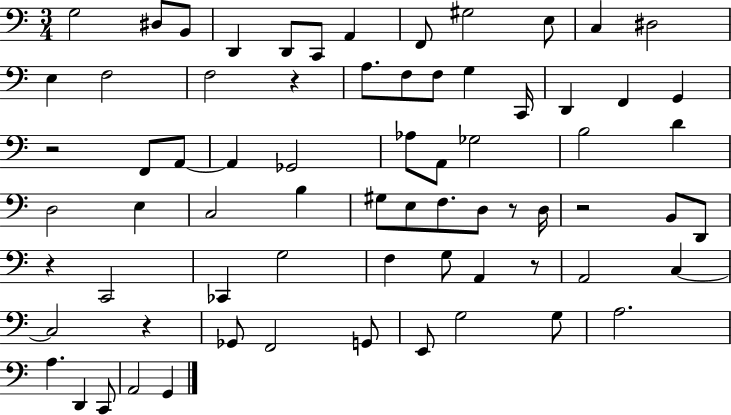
{
  \clef bass
  \numericTimeSignature
  \time 3/4
  \key c \major
  g2 dis8 b,8 | d,4 d,8 c,8 a,4 | f,8 gis2 e8 | c4 dis2 | \break e4 f2 | f2 r4 | a8. f8 f8 g4 c,16 | d,4 f,4 g,4 | \break r2 f,8 a,8~ | a,4 ges,2 | aes8 a,8 ges2 | b2 d'4 | \break d2 e4 | c2 b4 | gis8 e8 f8. d8 r8 d16 | r2 b,8 d,8 | \break r4 c,2 | ces,4 g2 | f4 g8 a,4 r8 | a,2 c4~ | \break c2 r4 | ges,8 f,2 g,8 | e,8 g2 g8 | a2. | \break a4. d,4 c,8 | a,2 g,4 | \bar "|."
}